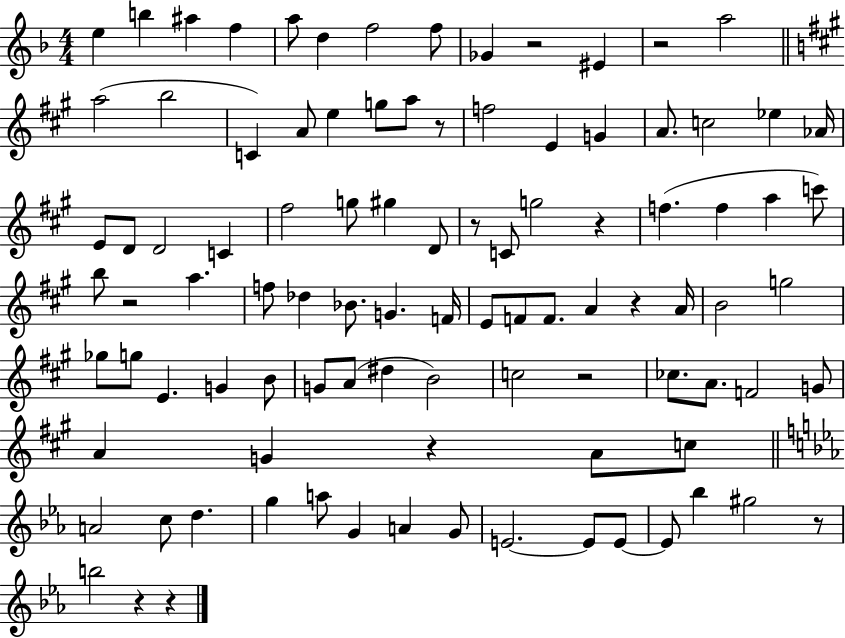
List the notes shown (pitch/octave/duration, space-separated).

E5/q B5/q A#5/q F5/q A5/e D5/q F5/h F5/e Gb4/q R/h E#4/q R/h A5/h A5/h B5/h C4/q A4/e E5/q G5/e A5/e R/e F5/h E4/q G4/q A4/e. C5/h Eb5/q Ab4/s E4/e D4/e D4/h C4/q F#5/h G5/e G#5/q D4/e R/e C4/e G5/h R/q F5/q. F5/q A5/q C6/e B5/e R/h A5/q. F5/e Db5/q Bb4/e. G4/q. F4/s E4/e F4/e F4/e. A4/q R/q A4/s B4/h G5/h Gb5/e G5/e E4/q. G4/q B4/e G4/e A4/e D#5/q B4/h C5/h R/h Cb5/e. A4/e. F4/h G4/e A4/q G4/q R/q A4/e C5/e A4/h C5/e D5/q. G5/q A5/e G4/q A4/q G4/e E4/h. E4/e E4/e E4/e Bb5/q G#5/h R/e B5/h R/q R/q